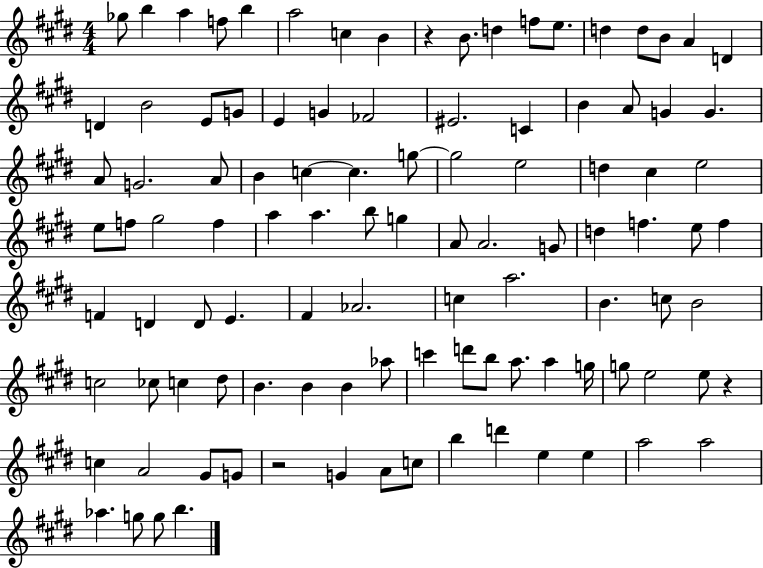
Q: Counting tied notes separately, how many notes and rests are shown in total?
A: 105